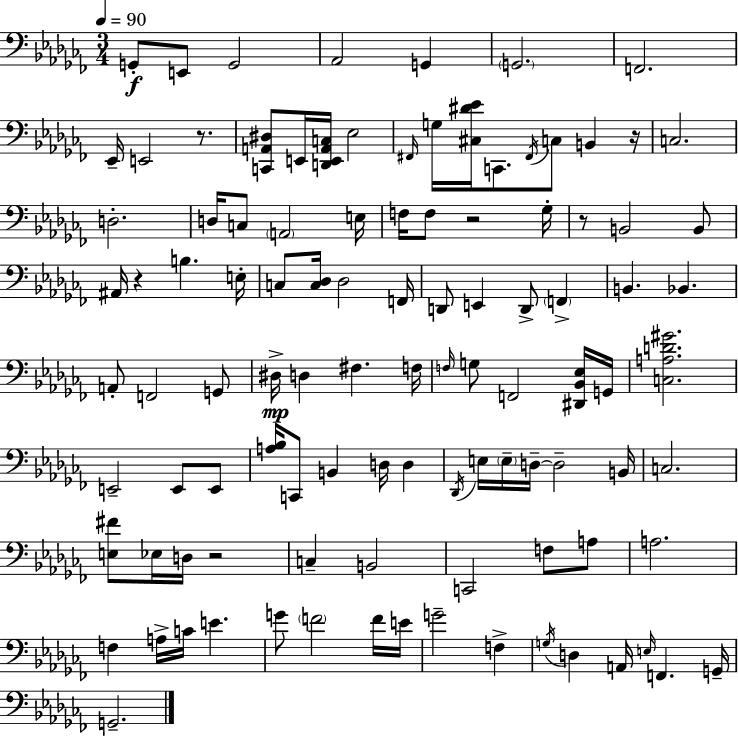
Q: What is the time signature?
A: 3/4